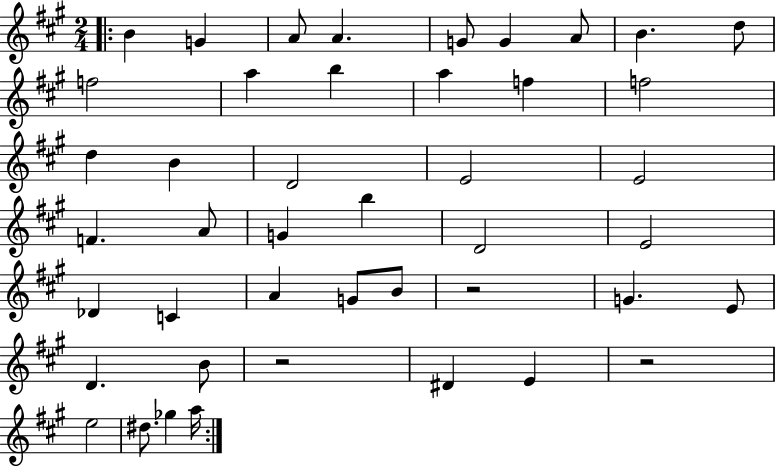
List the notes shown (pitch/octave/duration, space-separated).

B4/q G4/q A4/e A4/q. G4/e G4/q A4/e B4/q. D5/e F5/h A5/q B5/q A5/q F5/q F5/h D5/q B4/q D4/h E4/h E4/h F4/q. A4/e G4/q B5/q D4/h E4/h Db4/q C4/q A4/q G4/e B4/e R/h G4/q. E4/e D4/q. B4/e R/h D#4/q E4/q R/h E5/h D#5/e. Gb5/q A5/s